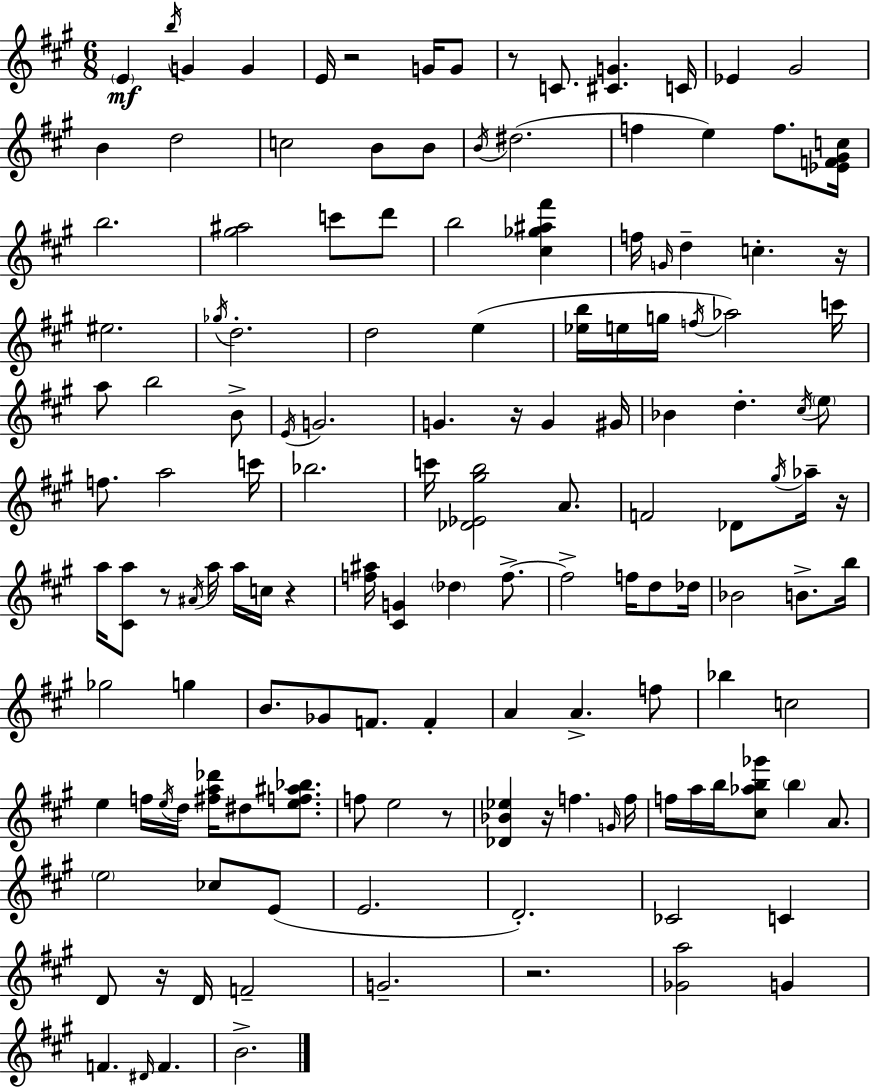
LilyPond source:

{
  \clef treble
  \numericTimeSignature
  \time 6/8
  \key a \major
  \parenthesize e'4\mf \acciaccatura { b''16 } g'4 g'4 | e'16 r2 g'16 g'8 | r8 c'8. <cis' g'>4. c'16 | ees'4 gis'2 | \break b'4 d''2 | c''2 b'8 b'8 | \acciaccatura { b'16 } dis''2.( | f''4 e''4) f''8. <ees' f' gis' c''>16 | \break b''2. | <gis'' ais''>2 c'''8 d'''8 | b''2 <cis'' ges'' ais'' fis'''>4 | f''16 \grace { g'16 } d''4-- c''4.-. r16 | \break eis''2. | \acciaccatura { ges''16 } d''2.-. | d''2 e''4( | <ees'' b''>16 e''16 g''16 \acciaccatura { f''16 }) aes''2 c'''16 | \break a''8 b''2 b'8-> | \acciaccatura { e'16 } g'2. | g'4. r16 g'4 gis'16 | bes'4 d''4.-. \acciaccatura { cis''16 } \parenthesize e''8 | \break f''8. a''2 c'''16 | bes''2. | c'''16 <des' ees' gis'' b''>2 a'8. | f'2 des'8 \acciaccatura { gis''16 } aes''16-- r16 | \break a''16 <cis' a''>8 r8 \acciaccatura { ais'16 } a''16 a''16 c''16 r4 | <f'' ais''>16 <cis' g'>4 \parenthesize des''4 f''8.->~ | f''2-> f''16 d''8 des''16 | bes'2 b'8.-> b''16 | \break ges''2 g''4 | b'8. ges'8 f'8. f'4-. | a'4 a'4.-> f''8 | bes''4 c''2 | \break e''4 f''16 \acciaccatura { e''16 } d''16 <fis'' a'' des'''>16 dis''8 <e'' f'' ais'' bes''>8. | f''8 e''2 r8 | <des' bes' ees''>4 r16 f''4. \grace { g'16 } f''16 | f''16 a''16 b''16 <cis'' aes'' b'' ges'''>8 \parenthesize b''4 a'8. | \break \parenthesize e''2 ces''8 e'8( | e'2. | d'2.-.) | ces'2 c'4 | \break d'8 r16 d'16 f'2-- | g'2.-- | r2. | <ges' a''>2 g'4 | \break f'4. \grace { dis'16 } f'4. | b'2.-> | \bar "|."
}